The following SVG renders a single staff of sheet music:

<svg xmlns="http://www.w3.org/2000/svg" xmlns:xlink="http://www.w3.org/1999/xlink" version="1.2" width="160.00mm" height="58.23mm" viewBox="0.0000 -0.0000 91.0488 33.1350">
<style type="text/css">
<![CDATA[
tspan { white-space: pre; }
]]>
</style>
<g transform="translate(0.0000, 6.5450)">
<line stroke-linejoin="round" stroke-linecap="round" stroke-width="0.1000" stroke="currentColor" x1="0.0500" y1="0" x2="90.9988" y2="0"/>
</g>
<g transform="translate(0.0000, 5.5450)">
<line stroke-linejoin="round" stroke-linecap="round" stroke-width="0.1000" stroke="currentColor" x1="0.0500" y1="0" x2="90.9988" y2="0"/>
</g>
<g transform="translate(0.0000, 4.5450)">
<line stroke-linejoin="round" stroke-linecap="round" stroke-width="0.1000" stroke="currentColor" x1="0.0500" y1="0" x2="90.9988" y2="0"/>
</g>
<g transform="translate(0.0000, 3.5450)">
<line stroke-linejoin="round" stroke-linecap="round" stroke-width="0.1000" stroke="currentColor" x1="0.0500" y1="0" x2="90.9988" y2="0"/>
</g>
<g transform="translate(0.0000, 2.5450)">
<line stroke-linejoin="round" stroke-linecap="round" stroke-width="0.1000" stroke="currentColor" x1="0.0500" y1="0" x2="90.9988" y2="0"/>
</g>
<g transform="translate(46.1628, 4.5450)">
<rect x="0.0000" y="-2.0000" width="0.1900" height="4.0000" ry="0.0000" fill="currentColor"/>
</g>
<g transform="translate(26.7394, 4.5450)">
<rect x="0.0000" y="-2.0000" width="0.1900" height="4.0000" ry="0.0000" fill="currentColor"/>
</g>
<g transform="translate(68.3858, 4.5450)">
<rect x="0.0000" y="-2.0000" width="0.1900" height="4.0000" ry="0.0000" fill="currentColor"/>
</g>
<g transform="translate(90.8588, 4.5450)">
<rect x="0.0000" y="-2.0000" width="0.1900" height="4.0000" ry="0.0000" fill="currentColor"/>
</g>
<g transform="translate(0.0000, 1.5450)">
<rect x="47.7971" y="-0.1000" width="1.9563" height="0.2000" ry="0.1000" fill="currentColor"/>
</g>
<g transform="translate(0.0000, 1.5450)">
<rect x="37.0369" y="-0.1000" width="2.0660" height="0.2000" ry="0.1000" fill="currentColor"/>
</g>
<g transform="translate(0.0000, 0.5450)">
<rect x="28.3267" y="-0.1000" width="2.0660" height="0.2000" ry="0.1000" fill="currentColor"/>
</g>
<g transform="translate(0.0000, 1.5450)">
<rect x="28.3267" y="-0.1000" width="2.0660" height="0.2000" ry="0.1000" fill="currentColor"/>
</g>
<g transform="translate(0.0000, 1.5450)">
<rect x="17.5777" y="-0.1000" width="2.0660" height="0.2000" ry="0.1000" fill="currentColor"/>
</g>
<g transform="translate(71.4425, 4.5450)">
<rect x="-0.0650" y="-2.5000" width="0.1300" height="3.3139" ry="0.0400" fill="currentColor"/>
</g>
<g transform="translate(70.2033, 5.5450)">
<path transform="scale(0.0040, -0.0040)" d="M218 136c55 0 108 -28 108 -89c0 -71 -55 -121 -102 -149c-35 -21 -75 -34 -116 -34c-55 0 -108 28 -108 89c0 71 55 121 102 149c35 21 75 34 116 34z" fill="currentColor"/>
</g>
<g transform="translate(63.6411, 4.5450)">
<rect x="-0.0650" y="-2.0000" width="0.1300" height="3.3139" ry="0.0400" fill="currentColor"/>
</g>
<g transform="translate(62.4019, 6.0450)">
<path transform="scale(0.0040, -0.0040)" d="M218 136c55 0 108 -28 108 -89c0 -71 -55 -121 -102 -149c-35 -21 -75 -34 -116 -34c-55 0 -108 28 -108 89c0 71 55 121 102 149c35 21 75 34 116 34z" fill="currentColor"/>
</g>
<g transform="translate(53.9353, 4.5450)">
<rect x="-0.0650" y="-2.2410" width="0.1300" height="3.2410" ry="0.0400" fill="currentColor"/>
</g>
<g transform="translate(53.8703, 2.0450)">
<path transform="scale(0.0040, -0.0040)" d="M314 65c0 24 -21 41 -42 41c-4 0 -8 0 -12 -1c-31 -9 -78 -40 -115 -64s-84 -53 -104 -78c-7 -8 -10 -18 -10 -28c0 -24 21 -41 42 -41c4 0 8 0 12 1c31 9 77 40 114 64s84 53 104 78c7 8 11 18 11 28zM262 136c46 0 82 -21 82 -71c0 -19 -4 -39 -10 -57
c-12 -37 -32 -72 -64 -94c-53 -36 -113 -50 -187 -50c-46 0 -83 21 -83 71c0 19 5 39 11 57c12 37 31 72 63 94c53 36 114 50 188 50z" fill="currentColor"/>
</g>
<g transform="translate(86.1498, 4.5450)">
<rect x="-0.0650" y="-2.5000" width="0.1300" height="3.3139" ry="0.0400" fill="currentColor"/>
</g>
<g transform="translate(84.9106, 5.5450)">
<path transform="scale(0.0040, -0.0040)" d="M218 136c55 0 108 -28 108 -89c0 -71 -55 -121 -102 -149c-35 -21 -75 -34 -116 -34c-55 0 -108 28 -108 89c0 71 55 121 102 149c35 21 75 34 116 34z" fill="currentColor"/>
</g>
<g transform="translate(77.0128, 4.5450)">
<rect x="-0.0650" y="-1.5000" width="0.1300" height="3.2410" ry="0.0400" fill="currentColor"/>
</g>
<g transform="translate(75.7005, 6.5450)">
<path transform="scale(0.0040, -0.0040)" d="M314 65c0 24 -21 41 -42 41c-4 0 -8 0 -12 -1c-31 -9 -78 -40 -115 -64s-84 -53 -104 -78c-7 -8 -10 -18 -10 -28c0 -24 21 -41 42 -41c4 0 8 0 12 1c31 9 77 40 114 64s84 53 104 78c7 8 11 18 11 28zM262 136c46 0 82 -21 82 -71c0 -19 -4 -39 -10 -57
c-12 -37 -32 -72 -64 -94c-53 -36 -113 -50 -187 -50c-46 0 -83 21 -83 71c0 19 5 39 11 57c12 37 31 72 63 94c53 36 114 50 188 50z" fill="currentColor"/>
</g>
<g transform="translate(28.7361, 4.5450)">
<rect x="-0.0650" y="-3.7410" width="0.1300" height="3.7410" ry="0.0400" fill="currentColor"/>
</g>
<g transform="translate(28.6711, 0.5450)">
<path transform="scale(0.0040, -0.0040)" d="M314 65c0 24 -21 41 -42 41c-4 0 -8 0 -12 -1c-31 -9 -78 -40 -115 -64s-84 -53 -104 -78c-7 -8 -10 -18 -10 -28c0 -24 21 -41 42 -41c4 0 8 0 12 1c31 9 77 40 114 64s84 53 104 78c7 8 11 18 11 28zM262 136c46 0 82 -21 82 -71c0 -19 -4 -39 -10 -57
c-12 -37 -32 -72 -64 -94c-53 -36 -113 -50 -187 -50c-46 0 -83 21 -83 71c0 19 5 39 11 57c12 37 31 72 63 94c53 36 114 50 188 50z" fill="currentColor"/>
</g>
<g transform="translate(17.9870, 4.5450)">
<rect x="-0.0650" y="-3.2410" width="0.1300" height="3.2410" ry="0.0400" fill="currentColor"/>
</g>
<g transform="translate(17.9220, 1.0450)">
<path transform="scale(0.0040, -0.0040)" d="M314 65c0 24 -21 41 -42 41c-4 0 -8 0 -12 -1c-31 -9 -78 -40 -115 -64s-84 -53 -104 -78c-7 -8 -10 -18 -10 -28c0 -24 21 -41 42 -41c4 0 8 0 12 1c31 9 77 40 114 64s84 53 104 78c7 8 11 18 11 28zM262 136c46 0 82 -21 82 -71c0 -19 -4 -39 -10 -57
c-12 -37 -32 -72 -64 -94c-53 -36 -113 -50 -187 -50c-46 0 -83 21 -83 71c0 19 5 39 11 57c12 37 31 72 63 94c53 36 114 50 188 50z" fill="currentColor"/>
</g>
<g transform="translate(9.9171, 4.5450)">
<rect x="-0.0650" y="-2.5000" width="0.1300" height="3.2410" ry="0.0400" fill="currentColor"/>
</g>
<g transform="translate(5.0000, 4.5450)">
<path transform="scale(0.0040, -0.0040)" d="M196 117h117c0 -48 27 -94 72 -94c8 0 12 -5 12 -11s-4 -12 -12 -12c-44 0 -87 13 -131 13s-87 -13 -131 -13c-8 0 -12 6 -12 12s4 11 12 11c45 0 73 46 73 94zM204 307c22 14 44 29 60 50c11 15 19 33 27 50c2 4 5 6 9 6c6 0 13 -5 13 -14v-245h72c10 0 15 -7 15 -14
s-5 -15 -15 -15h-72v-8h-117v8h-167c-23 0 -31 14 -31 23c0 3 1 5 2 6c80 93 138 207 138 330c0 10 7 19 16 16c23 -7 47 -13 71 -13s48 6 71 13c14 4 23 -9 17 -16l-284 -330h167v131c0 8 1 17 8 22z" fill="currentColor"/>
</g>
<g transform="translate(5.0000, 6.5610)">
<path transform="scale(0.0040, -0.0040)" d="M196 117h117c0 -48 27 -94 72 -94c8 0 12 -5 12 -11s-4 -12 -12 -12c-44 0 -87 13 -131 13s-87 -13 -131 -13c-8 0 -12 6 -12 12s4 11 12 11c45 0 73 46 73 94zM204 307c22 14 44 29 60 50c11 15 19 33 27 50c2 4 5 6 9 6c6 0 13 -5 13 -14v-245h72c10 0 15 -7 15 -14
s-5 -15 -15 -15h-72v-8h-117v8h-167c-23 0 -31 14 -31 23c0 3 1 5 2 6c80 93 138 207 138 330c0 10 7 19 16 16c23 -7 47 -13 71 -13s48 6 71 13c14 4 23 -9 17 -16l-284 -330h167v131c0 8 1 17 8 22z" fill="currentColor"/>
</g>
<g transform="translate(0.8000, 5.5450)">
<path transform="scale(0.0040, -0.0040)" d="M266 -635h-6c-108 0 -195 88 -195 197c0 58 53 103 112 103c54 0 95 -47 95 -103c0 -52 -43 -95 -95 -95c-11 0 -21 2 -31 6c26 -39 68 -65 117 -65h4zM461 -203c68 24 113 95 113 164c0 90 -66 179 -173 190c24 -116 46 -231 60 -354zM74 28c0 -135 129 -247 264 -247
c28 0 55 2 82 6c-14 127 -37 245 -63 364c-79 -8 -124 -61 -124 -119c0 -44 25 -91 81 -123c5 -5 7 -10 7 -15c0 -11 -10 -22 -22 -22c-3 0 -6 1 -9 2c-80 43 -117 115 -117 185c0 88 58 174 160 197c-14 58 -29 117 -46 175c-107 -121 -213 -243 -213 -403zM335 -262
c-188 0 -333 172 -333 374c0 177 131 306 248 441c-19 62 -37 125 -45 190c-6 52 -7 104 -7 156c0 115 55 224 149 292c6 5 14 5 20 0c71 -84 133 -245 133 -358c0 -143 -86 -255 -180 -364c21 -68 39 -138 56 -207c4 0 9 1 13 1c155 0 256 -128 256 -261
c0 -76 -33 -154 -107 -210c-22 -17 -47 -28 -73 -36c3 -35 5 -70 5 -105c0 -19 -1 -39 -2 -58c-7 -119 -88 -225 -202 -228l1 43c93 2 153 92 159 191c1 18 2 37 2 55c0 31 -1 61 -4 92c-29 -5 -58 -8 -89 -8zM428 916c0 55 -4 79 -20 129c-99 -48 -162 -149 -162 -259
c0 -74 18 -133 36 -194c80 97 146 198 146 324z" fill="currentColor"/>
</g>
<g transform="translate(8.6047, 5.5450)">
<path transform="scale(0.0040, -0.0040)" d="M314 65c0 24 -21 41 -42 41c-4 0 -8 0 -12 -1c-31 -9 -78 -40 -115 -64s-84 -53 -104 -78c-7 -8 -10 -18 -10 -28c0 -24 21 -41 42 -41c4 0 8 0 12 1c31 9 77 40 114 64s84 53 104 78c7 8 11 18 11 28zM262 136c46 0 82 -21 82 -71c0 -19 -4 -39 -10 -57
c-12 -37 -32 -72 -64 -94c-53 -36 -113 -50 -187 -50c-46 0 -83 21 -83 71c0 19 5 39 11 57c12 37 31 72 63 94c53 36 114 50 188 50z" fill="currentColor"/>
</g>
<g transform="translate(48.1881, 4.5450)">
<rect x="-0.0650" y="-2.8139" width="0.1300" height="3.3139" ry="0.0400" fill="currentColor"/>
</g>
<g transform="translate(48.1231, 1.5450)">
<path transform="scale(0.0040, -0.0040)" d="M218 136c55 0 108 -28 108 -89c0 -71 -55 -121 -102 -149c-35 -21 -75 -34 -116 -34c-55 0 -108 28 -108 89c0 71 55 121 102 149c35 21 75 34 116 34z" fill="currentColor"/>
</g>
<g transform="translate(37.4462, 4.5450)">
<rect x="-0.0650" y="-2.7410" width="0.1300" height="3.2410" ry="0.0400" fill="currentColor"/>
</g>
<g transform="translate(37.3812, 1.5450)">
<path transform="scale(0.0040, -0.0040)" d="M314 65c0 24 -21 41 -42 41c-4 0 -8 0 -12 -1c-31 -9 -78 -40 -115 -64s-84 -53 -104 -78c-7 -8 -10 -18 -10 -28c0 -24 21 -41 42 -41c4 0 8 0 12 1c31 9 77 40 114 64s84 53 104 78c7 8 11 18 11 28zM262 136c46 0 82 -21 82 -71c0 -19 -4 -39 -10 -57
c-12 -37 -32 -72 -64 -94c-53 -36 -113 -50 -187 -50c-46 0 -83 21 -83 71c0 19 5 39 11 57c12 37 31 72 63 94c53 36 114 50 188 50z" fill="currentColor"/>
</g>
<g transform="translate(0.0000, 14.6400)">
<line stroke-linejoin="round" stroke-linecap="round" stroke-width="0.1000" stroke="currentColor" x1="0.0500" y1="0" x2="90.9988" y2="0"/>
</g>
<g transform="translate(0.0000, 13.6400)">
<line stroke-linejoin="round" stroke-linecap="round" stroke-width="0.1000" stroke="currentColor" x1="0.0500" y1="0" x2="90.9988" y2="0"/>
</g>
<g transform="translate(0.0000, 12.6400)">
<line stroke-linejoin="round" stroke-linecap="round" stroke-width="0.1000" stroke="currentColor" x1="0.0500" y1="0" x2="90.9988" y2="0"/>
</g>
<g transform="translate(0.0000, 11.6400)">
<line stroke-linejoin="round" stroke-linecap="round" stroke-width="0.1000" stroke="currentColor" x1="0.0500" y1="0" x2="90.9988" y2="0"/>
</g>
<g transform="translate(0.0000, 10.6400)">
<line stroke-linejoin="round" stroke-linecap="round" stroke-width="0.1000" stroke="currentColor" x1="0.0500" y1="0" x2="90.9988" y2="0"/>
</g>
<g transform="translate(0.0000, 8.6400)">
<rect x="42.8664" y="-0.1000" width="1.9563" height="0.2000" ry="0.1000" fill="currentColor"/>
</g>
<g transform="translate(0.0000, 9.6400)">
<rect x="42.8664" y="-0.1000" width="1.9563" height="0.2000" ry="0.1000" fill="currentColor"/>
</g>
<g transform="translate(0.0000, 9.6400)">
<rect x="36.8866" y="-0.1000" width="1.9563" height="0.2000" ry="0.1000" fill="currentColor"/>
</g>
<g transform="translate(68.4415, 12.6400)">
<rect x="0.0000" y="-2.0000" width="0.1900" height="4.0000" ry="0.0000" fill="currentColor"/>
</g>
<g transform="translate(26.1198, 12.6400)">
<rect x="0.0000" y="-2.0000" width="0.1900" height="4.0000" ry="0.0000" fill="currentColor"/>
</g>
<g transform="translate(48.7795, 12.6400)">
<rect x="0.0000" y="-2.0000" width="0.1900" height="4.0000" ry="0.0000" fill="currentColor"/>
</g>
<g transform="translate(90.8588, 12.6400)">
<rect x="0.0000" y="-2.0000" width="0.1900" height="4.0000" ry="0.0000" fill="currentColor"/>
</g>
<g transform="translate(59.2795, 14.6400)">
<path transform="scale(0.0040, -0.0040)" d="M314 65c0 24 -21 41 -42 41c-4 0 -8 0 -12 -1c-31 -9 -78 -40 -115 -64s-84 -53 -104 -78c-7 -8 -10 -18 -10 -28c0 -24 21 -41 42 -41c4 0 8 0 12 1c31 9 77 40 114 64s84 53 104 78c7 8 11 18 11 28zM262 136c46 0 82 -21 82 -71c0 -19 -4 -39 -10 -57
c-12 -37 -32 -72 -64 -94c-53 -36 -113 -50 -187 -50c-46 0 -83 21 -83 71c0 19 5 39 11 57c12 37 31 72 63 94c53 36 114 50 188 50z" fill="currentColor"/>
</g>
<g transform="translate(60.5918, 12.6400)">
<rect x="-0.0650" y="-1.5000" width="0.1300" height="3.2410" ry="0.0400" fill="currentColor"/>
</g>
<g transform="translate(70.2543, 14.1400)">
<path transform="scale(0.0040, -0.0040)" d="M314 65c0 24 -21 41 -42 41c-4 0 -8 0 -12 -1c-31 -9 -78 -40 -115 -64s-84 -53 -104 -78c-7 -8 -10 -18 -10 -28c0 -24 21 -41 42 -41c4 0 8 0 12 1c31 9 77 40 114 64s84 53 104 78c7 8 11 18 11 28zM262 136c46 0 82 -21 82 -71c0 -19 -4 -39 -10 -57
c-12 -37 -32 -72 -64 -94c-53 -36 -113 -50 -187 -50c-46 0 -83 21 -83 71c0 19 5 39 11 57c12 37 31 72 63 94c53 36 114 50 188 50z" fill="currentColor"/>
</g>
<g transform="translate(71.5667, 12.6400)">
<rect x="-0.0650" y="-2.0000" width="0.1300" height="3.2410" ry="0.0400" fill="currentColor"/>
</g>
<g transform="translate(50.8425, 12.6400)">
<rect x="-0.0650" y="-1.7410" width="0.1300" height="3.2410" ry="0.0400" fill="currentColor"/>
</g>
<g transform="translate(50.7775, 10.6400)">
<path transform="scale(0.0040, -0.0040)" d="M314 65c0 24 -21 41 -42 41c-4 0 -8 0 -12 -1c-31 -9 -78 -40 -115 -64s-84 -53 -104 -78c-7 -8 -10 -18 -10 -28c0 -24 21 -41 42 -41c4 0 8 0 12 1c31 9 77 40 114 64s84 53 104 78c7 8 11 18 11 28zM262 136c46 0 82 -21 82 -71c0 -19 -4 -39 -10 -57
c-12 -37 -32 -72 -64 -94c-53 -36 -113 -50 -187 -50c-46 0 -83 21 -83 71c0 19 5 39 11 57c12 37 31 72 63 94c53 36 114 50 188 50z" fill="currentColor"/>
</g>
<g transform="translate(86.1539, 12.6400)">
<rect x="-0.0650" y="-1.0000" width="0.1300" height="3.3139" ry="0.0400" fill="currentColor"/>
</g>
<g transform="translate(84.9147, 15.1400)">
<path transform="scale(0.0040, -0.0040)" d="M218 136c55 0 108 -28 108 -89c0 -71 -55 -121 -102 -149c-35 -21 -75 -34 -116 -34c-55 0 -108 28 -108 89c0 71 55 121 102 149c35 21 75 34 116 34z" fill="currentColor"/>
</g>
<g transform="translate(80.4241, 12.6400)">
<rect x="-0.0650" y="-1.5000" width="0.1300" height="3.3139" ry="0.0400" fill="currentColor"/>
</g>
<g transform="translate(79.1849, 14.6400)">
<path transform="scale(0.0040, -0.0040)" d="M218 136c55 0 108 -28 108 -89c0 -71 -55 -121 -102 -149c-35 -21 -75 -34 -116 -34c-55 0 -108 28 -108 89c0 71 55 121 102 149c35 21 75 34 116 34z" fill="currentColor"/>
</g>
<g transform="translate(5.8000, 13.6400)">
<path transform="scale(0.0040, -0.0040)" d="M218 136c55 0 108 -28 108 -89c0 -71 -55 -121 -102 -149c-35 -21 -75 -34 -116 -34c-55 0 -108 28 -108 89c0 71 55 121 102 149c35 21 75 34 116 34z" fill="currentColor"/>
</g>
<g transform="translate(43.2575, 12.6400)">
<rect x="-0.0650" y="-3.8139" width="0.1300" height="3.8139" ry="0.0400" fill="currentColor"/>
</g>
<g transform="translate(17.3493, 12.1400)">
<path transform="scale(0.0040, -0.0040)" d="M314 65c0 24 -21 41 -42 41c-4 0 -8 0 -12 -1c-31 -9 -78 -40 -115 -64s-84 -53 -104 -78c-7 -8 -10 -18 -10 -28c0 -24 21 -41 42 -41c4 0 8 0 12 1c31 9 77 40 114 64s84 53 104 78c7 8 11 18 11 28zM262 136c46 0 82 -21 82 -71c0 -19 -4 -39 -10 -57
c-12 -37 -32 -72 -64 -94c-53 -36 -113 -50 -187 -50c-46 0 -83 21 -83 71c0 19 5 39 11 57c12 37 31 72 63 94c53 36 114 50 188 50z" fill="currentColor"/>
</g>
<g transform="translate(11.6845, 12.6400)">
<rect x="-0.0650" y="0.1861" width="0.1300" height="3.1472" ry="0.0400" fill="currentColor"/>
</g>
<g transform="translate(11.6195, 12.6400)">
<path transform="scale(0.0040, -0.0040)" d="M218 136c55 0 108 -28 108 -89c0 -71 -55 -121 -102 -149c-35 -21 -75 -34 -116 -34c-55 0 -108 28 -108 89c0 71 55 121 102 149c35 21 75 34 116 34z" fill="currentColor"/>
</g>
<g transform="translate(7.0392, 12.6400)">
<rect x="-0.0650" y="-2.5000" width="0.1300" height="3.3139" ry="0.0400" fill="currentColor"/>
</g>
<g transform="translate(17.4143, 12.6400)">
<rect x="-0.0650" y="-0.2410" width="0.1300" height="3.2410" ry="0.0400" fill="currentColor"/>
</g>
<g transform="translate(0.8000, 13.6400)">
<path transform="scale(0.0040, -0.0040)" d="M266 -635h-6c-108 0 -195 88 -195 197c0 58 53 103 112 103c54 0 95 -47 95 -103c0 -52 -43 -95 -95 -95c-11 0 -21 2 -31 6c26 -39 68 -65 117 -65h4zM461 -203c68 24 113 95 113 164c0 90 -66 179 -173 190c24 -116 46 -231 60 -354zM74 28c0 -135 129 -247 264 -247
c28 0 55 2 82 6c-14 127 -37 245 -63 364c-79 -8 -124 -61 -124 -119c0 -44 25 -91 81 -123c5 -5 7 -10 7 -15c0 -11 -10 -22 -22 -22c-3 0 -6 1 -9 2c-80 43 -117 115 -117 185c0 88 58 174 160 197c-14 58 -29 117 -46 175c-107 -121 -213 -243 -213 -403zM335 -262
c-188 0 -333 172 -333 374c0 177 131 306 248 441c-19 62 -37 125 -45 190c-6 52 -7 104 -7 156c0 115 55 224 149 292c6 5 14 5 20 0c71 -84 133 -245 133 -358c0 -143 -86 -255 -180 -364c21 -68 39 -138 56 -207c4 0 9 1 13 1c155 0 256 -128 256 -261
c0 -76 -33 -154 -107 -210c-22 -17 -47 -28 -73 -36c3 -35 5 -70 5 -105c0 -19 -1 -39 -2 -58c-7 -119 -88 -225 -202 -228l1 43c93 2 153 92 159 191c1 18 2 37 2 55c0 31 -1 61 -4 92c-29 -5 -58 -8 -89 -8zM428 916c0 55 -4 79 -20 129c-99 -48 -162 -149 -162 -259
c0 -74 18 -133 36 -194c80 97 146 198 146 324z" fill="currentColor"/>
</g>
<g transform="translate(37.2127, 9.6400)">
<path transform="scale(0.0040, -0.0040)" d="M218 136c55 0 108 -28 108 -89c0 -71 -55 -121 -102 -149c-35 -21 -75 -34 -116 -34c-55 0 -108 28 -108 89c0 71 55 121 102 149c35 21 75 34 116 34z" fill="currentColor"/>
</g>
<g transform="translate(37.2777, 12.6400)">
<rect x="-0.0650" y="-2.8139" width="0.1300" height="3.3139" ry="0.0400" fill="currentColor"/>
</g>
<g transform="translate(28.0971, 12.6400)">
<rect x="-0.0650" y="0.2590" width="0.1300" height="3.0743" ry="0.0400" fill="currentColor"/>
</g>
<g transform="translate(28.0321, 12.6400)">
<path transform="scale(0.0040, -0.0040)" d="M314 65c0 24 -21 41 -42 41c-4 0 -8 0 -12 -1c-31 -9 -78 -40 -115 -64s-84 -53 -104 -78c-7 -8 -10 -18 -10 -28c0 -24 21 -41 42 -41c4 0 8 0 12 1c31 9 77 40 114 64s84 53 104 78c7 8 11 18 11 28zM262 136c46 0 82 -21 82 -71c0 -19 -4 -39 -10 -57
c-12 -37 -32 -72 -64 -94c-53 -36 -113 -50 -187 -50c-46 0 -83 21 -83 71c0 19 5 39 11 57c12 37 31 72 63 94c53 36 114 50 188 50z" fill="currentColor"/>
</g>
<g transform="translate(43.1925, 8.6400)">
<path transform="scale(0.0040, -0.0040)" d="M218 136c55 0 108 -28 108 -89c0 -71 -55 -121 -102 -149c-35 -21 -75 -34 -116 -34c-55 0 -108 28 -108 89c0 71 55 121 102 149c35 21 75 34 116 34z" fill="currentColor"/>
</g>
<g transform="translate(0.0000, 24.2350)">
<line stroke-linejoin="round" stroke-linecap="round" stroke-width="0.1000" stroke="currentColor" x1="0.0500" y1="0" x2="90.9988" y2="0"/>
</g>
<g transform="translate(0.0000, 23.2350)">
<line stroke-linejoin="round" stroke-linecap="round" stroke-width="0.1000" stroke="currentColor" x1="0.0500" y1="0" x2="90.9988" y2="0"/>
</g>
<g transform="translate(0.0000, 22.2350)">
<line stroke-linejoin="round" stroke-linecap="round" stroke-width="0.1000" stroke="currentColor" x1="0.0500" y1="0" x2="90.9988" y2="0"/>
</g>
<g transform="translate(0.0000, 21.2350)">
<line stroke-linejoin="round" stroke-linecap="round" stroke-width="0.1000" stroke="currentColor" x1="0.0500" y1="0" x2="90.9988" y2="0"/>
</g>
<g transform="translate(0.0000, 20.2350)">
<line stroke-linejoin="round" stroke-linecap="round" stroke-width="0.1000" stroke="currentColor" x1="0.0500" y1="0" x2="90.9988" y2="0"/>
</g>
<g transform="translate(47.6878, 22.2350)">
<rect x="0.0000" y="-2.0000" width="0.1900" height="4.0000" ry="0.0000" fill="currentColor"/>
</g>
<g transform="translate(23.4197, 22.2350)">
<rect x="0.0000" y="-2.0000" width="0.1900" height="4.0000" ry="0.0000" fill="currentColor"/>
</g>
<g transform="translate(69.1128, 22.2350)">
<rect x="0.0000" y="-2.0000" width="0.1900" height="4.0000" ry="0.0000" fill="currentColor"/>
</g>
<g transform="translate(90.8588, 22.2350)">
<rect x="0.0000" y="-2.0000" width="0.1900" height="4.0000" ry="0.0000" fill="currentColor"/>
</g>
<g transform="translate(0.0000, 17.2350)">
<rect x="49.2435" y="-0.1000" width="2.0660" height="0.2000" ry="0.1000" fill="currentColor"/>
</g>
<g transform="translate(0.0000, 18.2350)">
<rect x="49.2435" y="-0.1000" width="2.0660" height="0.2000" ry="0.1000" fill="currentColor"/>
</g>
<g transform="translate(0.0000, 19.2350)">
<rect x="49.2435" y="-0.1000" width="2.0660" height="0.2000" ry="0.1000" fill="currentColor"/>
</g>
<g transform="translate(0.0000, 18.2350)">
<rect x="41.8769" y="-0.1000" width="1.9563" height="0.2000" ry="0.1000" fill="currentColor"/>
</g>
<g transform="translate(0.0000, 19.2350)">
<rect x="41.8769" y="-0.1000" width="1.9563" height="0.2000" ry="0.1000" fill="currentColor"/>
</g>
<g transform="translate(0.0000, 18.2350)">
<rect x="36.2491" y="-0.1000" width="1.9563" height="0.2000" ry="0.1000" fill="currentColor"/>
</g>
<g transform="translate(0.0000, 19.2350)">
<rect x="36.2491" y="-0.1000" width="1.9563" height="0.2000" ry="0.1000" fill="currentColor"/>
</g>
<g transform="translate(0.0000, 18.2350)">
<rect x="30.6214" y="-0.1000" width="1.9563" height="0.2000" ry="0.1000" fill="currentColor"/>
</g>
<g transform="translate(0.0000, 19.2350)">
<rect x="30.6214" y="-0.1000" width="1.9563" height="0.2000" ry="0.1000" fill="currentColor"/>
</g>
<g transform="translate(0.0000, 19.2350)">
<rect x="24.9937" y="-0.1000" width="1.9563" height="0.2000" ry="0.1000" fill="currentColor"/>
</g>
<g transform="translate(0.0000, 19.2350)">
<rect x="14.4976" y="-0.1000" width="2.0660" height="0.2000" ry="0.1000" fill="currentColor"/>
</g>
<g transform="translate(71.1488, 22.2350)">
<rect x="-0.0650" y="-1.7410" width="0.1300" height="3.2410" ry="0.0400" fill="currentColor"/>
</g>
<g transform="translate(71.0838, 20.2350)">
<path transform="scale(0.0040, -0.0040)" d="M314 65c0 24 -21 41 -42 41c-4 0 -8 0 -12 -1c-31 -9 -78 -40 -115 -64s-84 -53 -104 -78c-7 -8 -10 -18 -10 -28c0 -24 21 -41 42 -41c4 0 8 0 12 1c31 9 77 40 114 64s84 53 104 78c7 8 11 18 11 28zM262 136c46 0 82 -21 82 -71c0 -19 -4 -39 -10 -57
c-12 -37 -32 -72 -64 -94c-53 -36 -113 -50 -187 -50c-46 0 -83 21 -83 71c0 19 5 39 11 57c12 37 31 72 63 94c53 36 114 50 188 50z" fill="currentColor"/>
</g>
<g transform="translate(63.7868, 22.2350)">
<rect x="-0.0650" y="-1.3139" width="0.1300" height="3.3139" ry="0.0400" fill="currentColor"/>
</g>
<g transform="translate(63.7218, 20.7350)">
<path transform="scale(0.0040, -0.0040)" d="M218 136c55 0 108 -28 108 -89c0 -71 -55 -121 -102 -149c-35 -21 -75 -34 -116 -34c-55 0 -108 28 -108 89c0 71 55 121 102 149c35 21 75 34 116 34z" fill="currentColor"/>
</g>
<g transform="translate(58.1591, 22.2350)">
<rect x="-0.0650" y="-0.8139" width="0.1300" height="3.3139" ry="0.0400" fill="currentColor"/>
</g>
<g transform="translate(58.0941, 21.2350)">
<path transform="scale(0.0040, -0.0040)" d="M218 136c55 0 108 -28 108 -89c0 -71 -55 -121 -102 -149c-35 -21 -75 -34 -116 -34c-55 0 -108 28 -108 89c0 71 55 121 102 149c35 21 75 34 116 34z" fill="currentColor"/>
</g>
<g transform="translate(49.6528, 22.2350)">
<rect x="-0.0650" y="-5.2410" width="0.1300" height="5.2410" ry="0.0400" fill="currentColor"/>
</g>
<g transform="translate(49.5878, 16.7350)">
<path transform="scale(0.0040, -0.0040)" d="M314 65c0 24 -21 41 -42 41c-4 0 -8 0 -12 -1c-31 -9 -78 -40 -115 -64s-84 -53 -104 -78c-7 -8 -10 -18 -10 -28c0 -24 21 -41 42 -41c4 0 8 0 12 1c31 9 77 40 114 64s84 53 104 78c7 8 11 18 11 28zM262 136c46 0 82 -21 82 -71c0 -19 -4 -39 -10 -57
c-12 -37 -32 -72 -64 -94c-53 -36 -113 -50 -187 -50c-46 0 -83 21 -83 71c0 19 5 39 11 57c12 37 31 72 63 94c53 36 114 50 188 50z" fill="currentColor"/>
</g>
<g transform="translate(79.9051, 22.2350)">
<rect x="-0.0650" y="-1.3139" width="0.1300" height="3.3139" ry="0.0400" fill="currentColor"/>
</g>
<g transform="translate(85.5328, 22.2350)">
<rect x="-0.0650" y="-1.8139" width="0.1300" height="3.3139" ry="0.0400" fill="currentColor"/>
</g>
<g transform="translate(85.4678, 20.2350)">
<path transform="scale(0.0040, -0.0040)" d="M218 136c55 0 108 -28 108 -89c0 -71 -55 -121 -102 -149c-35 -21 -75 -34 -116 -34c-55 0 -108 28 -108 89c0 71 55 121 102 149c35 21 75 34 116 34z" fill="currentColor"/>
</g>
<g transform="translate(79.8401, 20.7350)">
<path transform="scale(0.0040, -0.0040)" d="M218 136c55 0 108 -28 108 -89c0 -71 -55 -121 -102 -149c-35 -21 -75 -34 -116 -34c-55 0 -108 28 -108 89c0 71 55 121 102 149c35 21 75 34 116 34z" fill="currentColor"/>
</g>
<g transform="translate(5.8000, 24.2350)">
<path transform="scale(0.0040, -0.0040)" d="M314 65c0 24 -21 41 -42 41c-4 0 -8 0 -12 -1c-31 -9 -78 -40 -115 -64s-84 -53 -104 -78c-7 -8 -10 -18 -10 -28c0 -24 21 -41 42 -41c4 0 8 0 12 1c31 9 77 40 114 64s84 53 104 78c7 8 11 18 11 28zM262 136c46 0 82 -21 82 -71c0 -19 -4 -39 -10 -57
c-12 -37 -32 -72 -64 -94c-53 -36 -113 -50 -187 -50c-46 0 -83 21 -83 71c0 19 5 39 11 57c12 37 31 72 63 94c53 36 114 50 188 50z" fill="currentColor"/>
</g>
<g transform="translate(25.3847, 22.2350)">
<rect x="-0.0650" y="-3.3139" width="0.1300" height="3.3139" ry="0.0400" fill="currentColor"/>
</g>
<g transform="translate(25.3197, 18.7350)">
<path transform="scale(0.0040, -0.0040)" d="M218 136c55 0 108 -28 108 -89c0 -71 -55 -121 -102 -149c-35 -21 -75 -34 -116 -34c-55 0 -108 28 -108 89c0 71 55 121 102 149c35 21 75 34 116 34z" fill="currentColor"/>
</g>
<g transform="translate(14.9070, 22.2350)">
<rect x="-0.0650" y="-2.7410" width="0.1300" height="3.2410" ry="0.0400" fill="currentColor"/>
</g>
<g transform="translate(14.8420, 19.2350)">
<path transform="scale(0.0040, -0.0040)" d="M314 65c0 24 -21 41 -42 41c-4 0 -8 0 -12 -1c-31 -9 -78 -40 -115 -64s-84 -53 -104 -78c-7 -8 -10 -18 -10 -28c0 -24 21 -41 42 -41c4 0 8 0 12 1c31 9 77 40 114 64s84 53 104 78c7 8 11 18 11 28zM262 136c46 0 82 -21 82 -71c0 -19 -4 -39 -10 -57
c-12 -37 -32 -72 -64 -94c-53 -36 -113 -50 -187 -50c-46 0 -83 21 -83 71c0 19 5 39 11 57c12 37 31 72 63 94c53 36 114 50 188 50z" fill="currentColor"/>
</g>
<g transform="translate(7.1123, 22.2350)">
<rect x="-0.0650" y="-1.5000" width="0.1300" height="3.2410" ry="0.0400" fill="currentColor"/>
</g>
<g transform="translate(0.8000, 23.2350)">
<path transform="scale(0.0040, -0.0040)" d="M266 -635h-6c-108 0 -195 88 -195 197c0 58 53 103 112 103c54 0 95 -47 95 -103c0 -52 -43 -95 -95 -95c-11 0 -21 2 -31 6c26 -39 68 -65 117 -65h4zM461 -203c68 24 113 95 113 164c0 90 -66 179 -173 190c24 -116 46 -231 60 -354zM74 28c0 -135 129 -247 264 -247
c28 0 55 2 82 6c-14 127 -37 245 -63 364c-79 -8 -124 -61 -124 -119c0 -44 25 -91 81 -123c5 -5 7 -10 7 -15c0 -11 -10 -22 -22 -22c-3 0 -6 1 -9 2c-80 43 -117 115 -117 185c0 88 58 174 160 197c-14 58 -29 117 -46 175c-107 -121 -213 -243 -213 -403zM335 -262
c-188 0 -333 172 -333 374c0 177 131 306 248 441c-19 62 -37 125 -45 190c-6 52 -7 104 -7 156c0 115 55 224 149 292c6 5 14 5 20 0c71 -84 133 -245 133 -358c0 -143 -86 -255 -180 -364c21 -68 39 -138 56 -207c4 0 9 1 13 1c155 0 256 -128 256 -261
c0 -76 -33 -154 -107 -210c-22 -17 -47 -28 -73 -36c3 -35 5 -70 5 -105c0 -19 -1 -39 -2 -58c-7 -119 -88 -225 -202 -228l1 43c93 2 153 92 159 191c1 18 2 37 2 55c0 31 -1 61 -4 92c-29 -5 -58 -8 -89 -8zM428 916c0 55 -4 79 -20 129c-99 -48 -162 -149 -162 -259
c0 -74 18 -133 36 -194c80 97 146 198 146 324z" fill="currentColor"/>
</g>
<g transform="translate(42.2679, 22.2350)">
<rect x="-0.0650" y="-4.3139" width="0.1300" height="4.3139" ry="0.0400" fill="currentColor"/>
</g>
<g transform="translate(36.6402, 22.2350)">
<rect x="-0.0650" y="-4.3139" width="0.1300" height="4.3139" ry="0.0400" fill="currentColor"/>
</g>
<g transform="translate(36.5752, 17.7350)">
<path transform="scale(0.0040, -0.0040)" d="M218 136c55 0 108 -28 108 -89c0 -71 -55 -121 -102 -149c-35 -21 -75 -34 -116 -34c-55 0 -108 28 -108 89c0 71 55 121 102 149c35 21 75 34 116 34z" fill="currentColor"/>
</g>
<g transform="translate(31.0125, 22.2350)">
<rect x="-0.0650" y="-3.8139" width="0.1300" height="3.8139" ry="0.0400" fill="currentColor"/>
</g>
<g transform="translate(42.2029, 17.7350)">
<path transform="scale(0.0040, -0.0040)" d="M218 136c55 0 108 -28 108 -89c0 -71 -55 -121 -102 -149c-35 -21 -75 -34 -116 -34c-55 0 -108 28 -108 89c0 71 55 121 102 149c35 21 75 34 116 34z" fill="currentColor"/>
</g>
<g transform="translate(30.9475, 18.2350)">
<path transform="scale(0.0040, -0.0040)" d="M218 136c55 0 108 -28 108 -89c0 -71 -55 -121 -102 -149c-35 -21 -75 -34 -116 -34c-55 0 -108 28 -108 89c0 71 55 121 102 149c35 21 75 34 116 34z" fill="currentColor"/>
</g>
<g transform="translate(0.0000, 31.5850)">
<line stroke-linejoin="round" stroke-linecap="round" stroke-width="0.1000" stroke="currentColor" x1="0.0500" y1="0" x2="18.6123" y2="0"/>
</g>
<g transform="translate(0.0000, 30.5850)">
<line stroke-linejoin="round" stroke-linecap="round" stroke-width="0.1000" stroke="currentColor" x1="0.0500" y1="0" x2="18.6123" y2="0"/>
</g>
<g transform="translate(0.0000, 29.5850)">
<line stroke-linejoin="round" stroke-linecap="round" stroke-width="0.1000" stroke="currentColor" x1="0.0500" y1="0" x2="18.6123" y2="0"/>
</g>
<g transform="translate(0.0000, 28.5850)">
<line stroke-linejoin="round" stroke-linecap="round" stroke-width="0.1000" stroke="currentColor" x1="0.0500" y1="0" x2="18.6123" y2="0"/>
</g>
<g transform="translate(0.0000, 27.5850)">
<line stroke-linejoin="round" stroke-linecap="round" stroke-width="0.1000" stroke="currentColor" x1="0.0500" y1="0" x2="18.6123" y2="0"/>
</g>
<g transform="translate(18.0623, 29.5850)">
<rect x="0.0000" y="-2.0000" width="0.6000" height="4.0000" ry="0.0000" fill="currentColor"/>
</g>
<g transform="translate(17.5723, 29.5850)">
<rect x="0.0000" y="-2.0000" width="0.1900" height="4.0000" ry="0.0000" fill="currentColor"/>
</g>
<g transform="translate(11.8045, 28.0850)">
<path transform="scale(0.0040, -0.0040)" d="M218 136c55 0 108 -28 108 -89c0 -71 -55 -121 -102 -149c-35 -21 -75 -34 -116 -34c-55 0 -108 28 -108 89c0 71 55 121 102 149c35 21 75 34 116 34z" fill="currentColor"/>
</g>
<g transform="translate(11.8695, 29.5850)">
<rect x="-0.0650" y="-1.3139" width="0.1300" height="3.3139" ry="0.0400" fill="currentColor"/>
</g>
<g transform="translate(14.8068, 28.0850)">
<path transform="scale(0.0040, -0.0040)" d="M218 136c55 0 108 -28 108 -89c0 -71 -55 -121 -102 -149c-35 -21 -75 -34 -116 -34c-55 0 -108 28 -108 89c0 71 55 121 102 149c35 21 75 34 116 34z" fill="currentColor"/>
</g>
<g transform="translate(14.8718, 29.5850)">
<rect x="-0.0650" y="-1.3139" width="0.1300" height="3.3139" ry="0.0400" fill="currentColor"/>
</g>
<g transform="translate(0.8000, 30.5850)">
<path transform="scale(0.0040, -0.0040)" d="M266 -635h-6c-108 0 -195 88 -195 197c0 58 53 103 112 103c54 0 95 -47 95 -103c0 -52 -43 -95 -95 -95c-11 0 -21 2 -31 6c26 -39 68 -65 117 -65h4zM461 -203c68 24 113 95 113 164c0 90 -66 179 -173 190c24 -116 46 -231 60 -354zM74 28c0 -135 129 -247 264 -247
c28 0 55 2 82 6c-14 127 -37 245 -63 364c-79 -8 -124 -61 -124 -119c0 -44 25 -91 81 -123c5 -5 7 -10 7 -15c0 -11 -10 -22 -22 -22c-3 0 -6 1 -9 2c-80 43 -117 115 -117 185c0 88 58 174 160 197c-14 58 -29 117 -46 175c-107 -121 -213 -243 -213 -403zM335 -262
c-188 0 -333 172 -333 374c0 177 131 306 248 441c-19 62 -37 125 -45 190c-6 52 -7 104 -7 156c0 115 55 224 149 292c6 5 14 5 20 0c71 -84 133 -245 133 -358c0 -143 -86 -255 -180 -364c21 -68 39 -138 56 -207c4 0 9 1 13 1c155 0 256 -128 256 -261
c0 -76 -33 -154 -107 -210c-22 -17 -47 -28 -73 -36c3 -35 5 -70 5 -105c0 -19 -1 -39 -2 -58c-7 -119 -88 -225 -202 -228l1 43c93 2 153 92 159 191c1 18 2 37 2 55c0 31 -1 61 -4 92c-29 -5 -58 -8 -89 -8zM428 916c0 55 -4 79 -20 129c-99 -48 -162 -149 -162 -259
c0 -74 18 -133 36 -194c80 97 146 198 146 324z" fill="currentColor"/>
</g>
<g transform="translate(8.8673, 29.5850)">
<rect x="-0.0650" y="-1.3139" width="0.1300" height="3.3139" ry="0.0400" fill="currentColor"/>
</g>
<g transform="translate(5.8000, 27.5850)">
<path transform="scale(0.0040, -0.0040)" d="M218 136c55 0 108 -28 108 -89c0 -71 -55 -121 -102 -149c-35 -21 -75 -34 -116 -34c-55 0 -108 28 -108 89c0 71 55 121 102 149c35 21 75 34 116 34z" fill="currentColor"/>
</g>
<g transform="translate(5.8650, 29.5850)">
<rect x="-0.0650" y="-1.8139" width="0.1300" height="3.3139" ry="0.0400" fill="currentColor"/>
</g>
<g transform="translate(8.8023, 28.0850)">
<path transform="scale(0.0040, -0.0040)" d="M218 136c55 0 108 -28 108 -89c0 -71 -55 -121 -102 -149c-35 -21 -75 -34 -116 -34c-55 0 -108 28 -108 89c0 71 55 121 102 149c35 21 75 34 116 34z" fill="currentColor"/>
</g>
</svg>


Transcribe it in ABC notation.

X:1
T:
M:4/4
L:1/8
K:C
G4 b4 | c'4 a4 | a2 g4 F2 | G2 E4 G2 |
G2 B2 c4 | B4 a2 c'2 | f4 E4 | F4 E2 D2 |
E4 a4 | b2 c'2 d'2 d'2 | f'4 d2 e2 | f4 e2 f2 |
f2 e2 e2 e2 |]